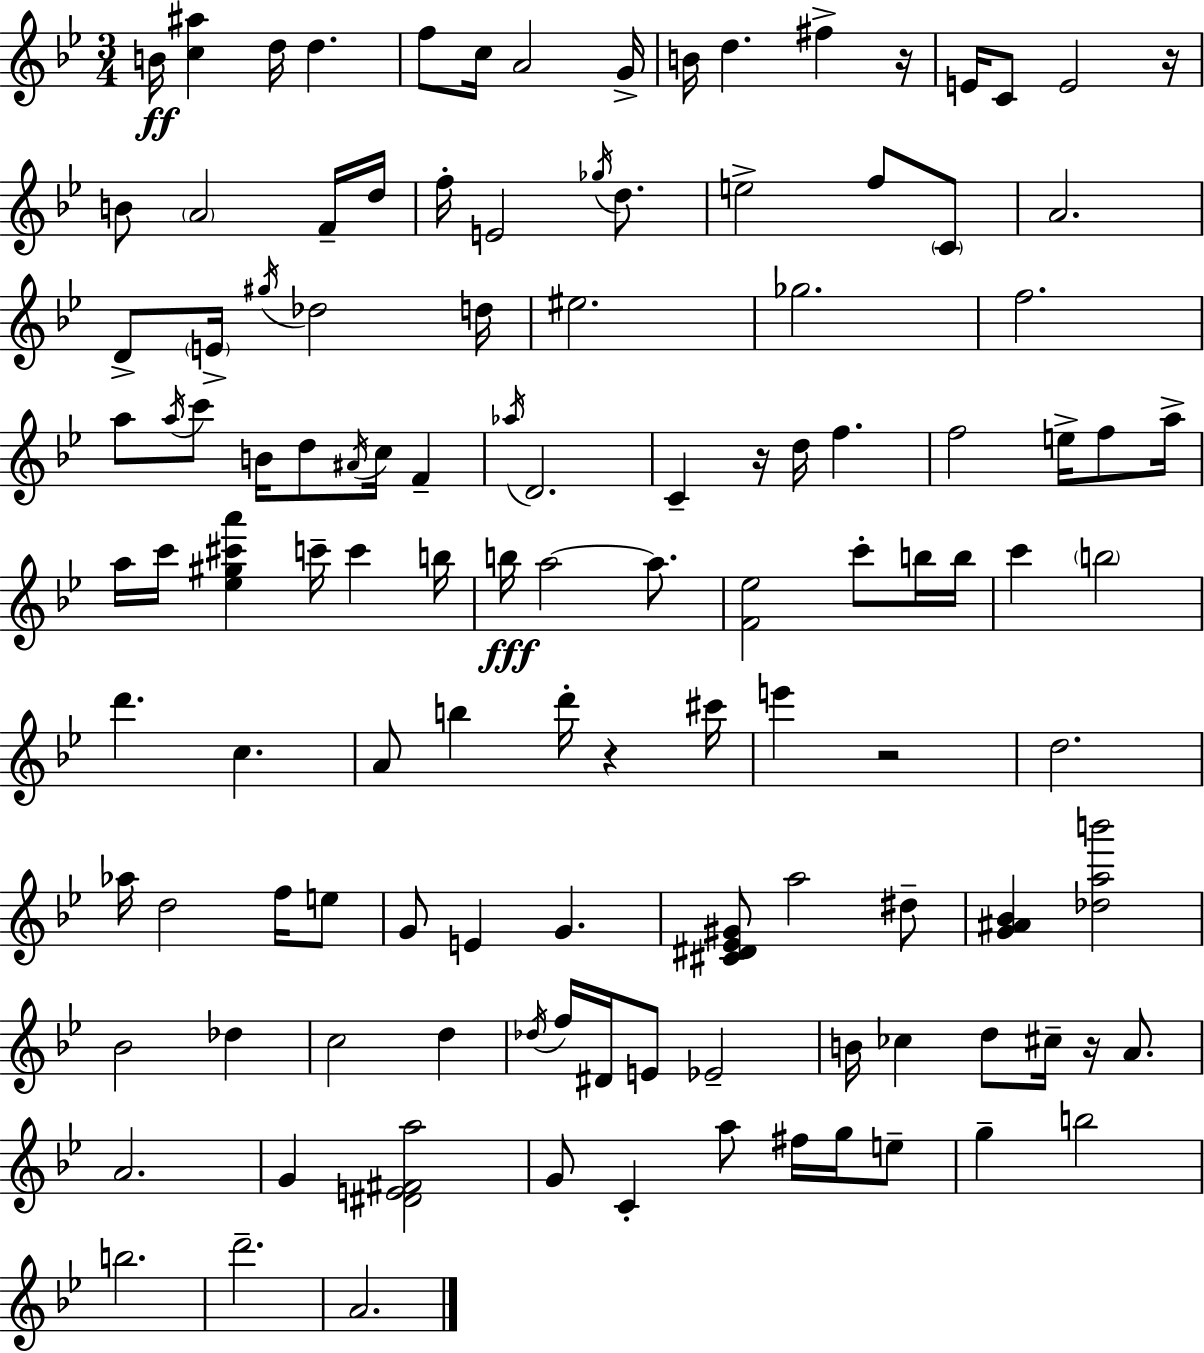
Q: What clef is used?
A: treble